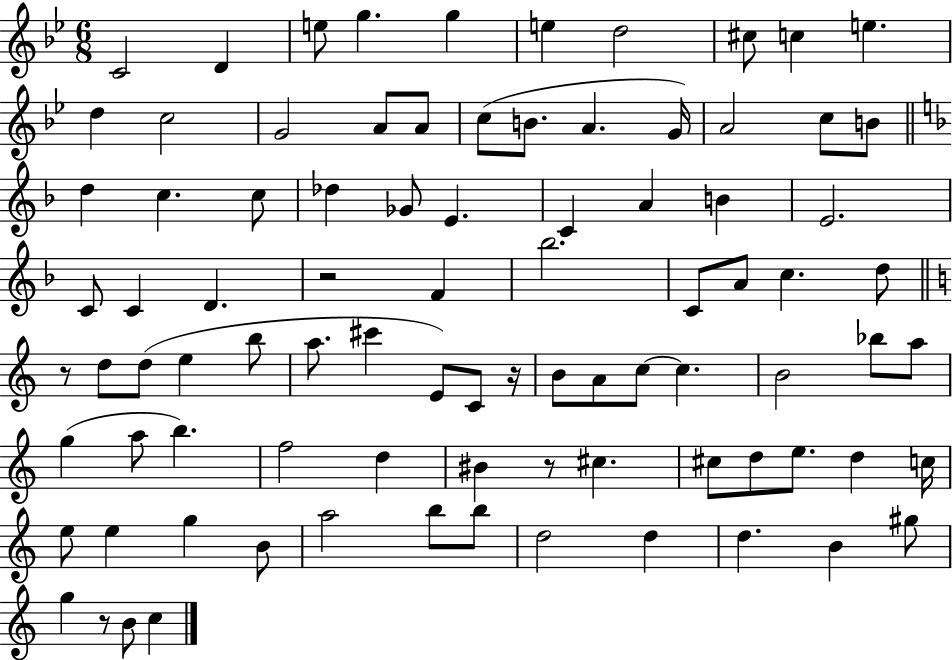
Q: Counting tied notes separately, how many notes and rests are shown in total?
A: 88